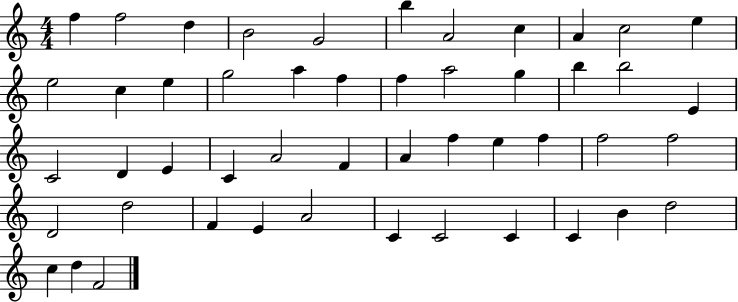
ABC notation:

X:1
T:
M:4/4
L:1/8
K:C
f2 f4 d2 | B4 G4 | b2 A4 c2 | A2 c4 e2 |
e4 c2 e2 | g4 a2 f2 | f2 a4 g2 | b2 b4 E2 |
C4 D2 E2 | C2 A4 F2 | A2 f2 e2 f2 | f4 f4 |
D4 d4 | F2 E2 A4 | C2 C4 C2 | C2 B2 d4 |
c2 d2 F4 |]